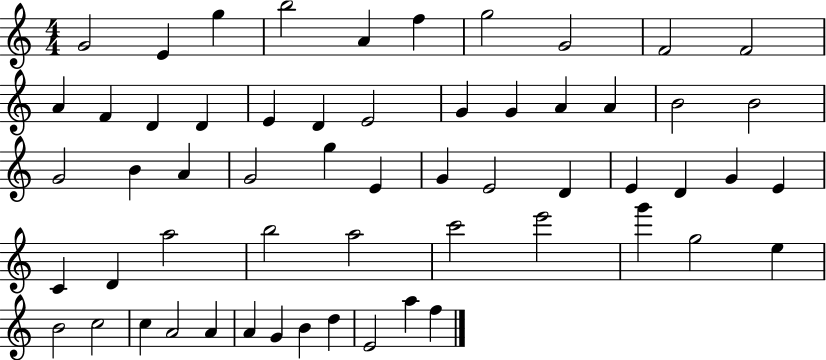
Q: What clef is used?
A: treble